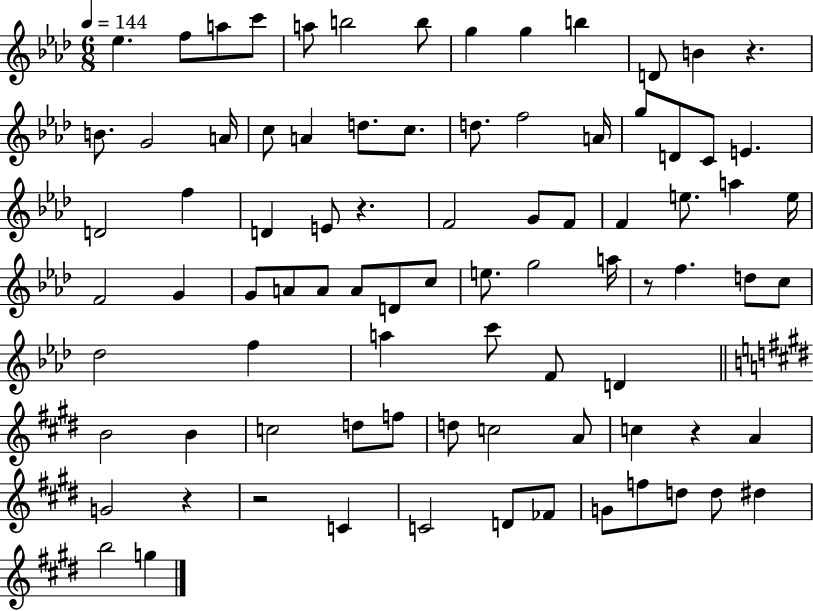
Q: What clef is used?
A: treble